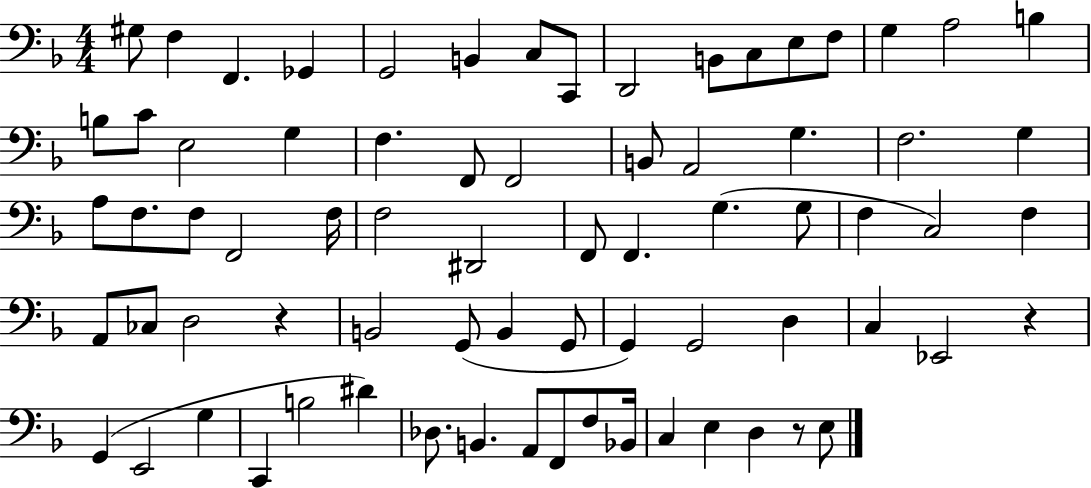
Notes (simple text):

G#3/e F3/q F2/q. Gb2/q G2/h B2/q C3/e C2/e D2/h B2/e C3/e E3/e F3/e G3/q A3/h B3/q B3/e C4/e E3/h G3/q F3/q. F2/e F2/h B2/e A2/h G3/q. F3/h. G3/q A3/e F3/e. F3/e F2/h F3/s F3/h D#2/h F2/e F2/q. G3/q. G3/e F3/q C3/h F3/q A2/e Cb3/e D3/h R/q B2/h G2/e B2/q G2/e G2/q G2/h D3/q C3/q Eb2/h R/q G2/q E2/h G3/q C2/q B3/h D#4/q Db3/e. B2/q. A2/e F2/e F3/e Bb2/s C3/q E3/q D3/q R/e E3/e